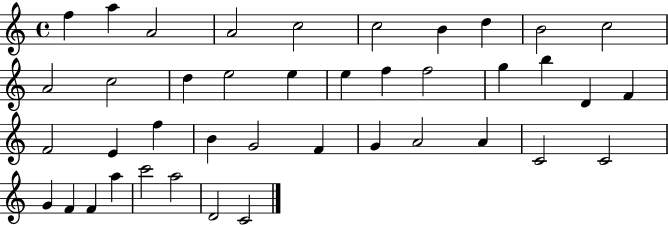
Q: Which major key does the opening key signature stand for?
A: C major